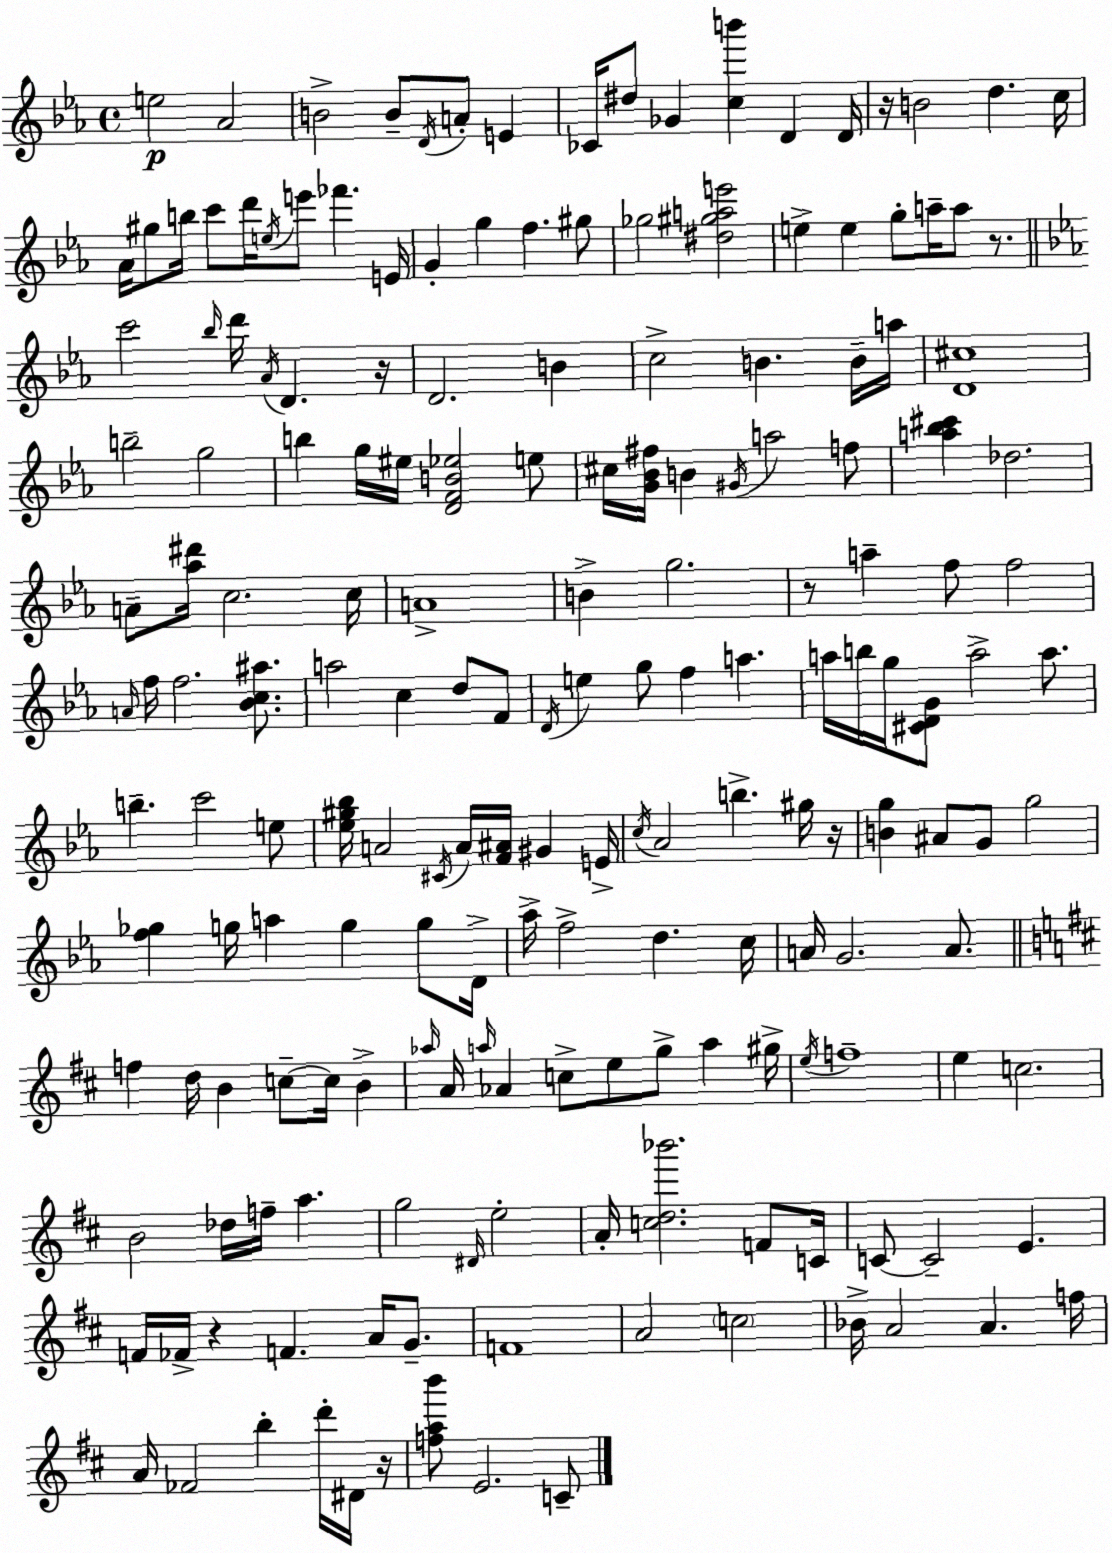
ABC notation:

X:1
T:
M:C
L:1/8
K:Cm
!p!=e4 A4 | !accent!=B4 !tenuto!=B {/D/2} .=A =E2 | _C/2 ^d _G2 [=c=b']2 =D2 =D/2 | z/2 =B4 d3 c/2 |
A/2 ^g =b/2 c' d'/2 {/=e/2} =e' _f'3 =E/2 | .G2 g2 f3 ^g | _g4 [^d^g=a=e']4 | !accent!=e2 =e2 .g !tenuto!=a/2 =a z3/2 ||
K:Eb
c'4 {b/2} d'/2 {/A/2} D3 z/2 | D6 =B2 | !accent!c4 =B3 !tenuto!=B/2 =a/2 | [D^c]8 |
!tenuto!=b4 g4 | =b2 g/2 ^e/2 [DF=B_e]4 =e | ^c/2 [GB^f]/2 =B2 {/^G/2} =a4 =f | [=ab^c']2 _d6 |
!tenuto!=A [_a^d']/2 c6 c/2 | !accent!=A8 | !accent!=B2 g6 | z !tenuto!=a2 f f4 |
{=A/2} f/2 f6 [Bc^a]3/2 | =a4 c2 d F | {/D/2} =e2 g f2 =a3 | =a/2 =b/2 g/2 [^CDG] !accent!=a4 =a3/2 |
!tenuto!=b3 c'4 =e | [e^gb]/2 =A4 {/^C/2} =A/2 [F^A]/2 ^G2 !accent!=E/2 | {/c/2} A4 !accent!=b3 ^g/2 z/2 | [=Bg]2 ^A G g4 |
[f_g]2 =g/2 =a2 =g2 =g !accent!D/2 | !accent!a/2 !accent!f4 d3 c/2 | =A/2 G6 =A3/2 ||
K:D
=f2 d/2 B2 !tenuto!=c- =c/2 !accent!B2 | {_a/2} =A/2 {=a/2} _A2 !accent!=c e !accent!g =a2 !accent!^g/2 | {/e/2} !tenuto!=f8 | e2 =c6 |
B4 _d/2 !tenuto!=f/2 a3 | g4 {^D/2} .e4 | .A/2 [=cd_b']6 =F =C/2 | =C- !tenuto!=C4 E3 |
=F/2 !accent!_F/2 z2 =F3 A/2 !tenuto!G3/2 | =F8 | A4 =c4 | !accent!_B/2 A4 A3 =f/2 |
A/2 _F4 .b2 .d'/2 ^D/2 z/2 | [=fab'] E6 !tenuto!=C |]